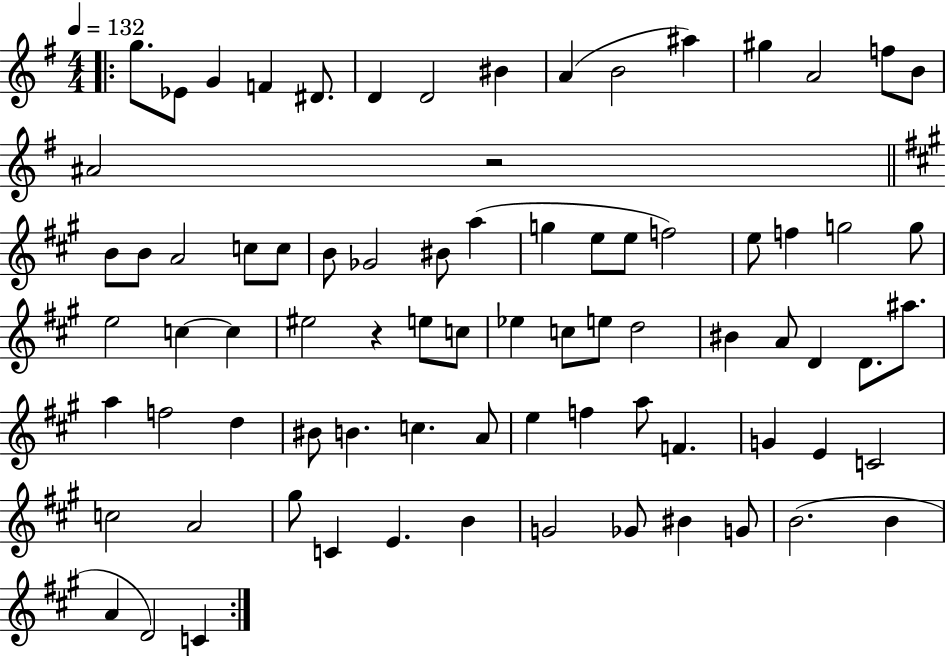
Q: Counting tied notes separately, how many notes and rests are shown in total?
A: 79